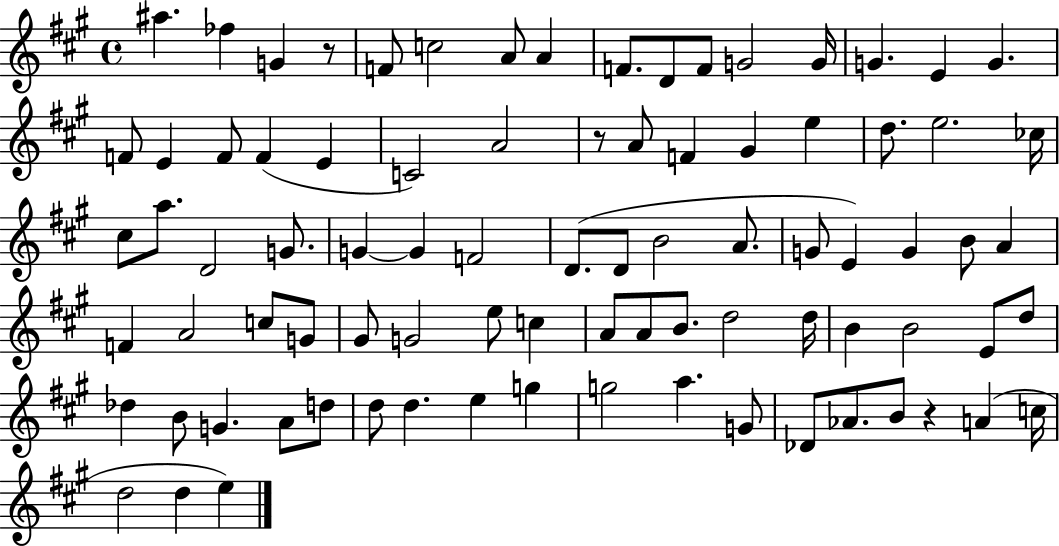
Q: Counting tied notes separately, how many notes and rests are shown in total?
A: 85